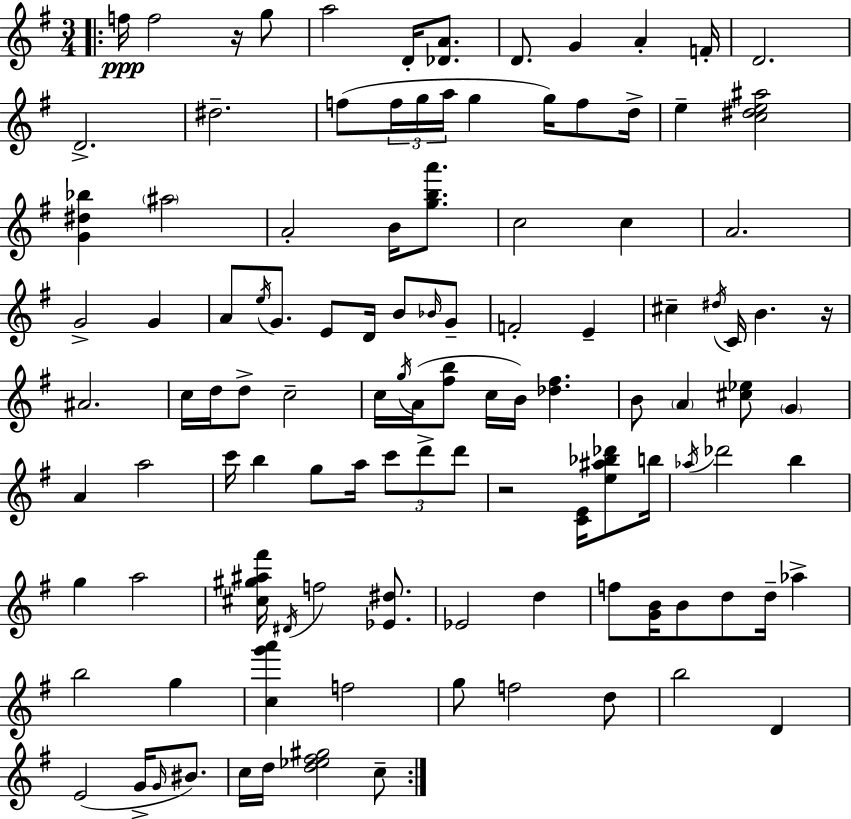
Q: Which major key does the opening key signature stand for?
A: G major